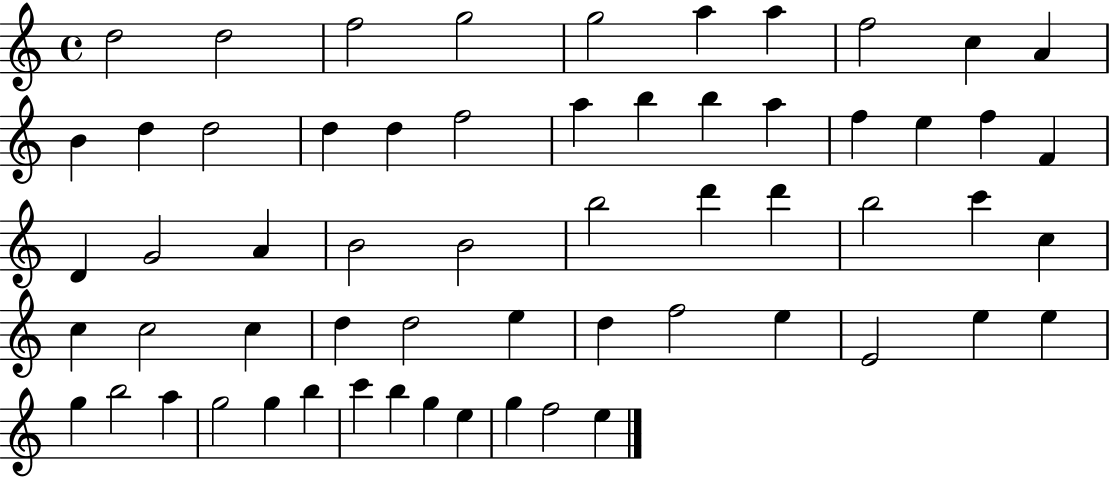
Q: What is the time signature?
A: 4/4